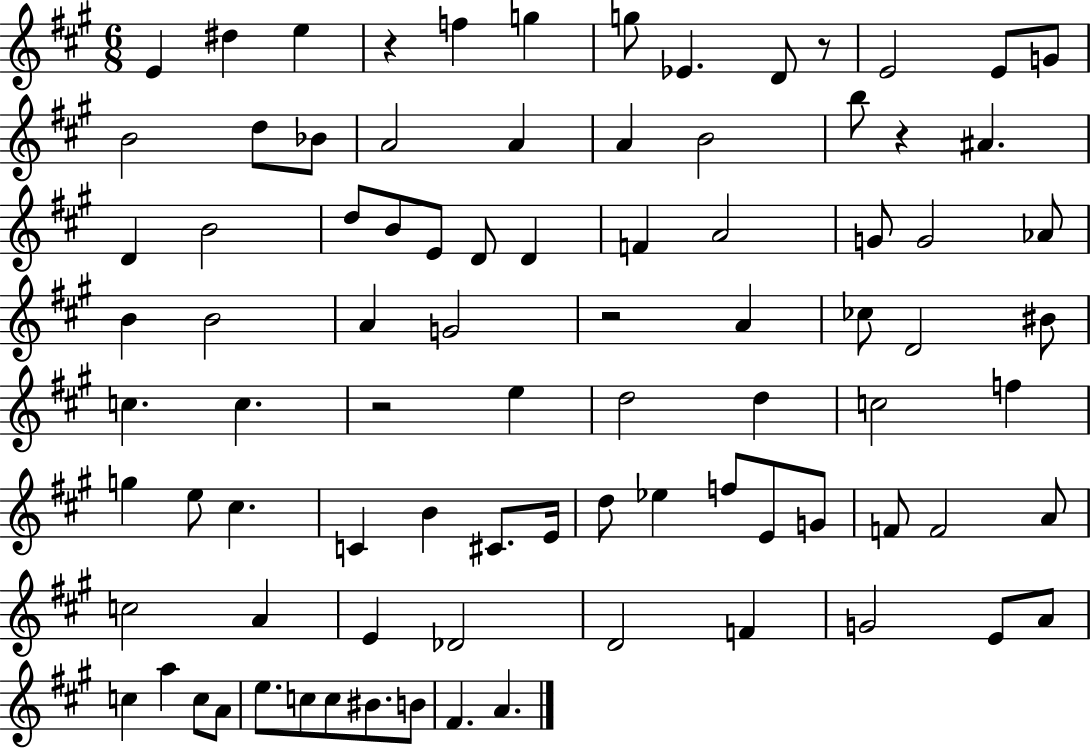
X:1
T:
M:6/8
L:1/8
K:A
E2 ^d2 e2 | z2 =f2 =g2 | =g _E3 D z | E4 E =G |
B4 d _B | A4 A2 | A2 B4 | b z2 ^A3 |
D2 B4 | d B E D D2 | =F2 A4 | =G =G4 _A |
B2 B4 | A2 =G4 | z4 A2 | _c D4 ^B |
=c3 =c3 | z4 e2 | d4 d2 | =c4 =f2 |
=g2 e c3 | =C2 B2 ^C3/2 E/2 | d _e2 =f =E =G | =F =F4 A |
=c4 A2 | E2 _D4 | D4 =F2 | =G4 E A |
=c2 a2 =c A | e3/2 =c =c ^B3/2 =B | F3 A3 |]